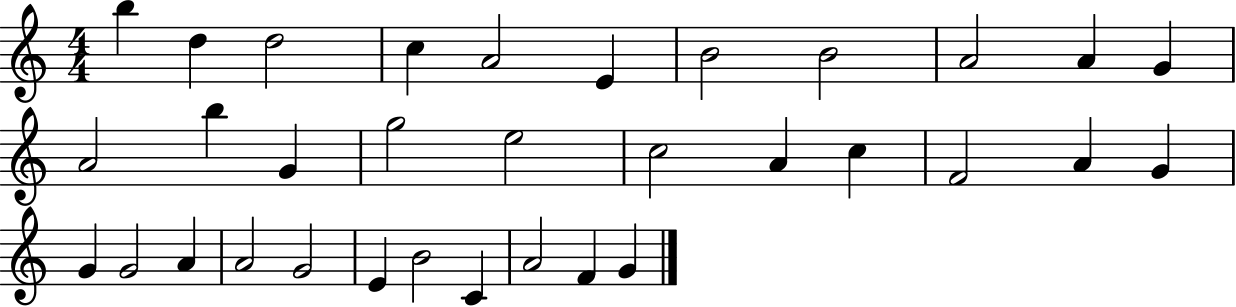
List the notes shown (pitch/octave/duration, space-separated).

B5/q D5/q D5/h C5/q A4/h E4/q B4/h B4/h A4/h A4/q G4/q A4/h B5/q G4/q G5/h E5/h C5/h A4/q C5/q F4/h A4/q G4/q G4/q G4/h A4/q A4/h G4/h E4/q B4/h C4/q A4/h F4/q G4/q